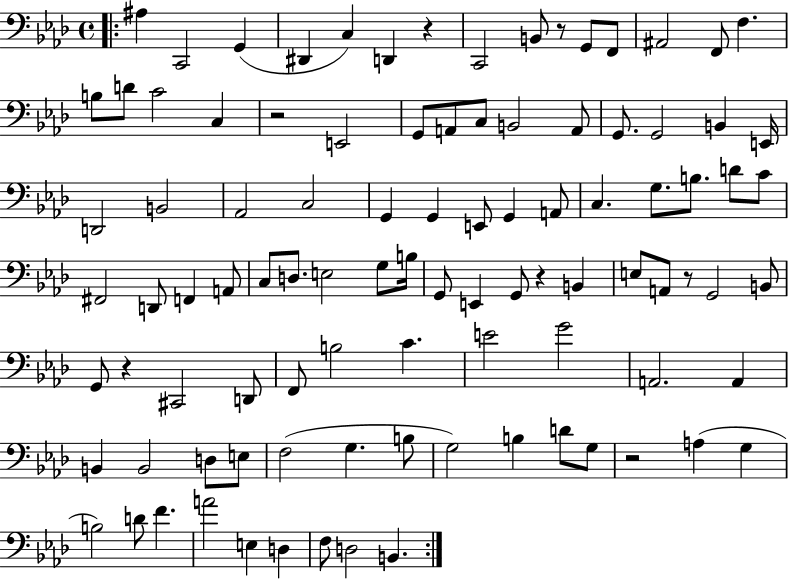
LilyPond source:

{
  \clef bass
  \time 4/4
  \defaultTimeSignature
  \key aes \major
  \repeat volta 2 { \bar ".|:" ais4 c,2 g,4( | dis,4 c4) d,4 r4 | c,2 b,8 r8 g,8 f,8 | ais,2 f,8 f4. | \break b8 d'8 c'2 c4 | r2 e,2 | g,8 a,8 c8 b,2 a,8 | g,8. g,2 b,4 e,16 | \break d,2 b,2 | aes,2 c2 | g,4 g,4 e,8 g,4 a,8 | c4. g8. b8. d'8 c'8 | \break fis,2 d,8 f,4 a,8 | c8 d8. e2 g8 b16 | g,8 e,4 g,8 r4 b,4 | e8 a,8 r8 g,2 b,8 | \break g,8 r4 cis,2 d,8 | f,8 b2 c'4. | e'2 g'2 | a,2. a,4 | \break b,4 b,2 d8 e8 | f2( g4. b8 | g2) b4 d'8 g8 | r2 a4( g4 | \break b2) d'8 f'4. | a'2 e4 d4 | f8 d2 b,4. | }
}